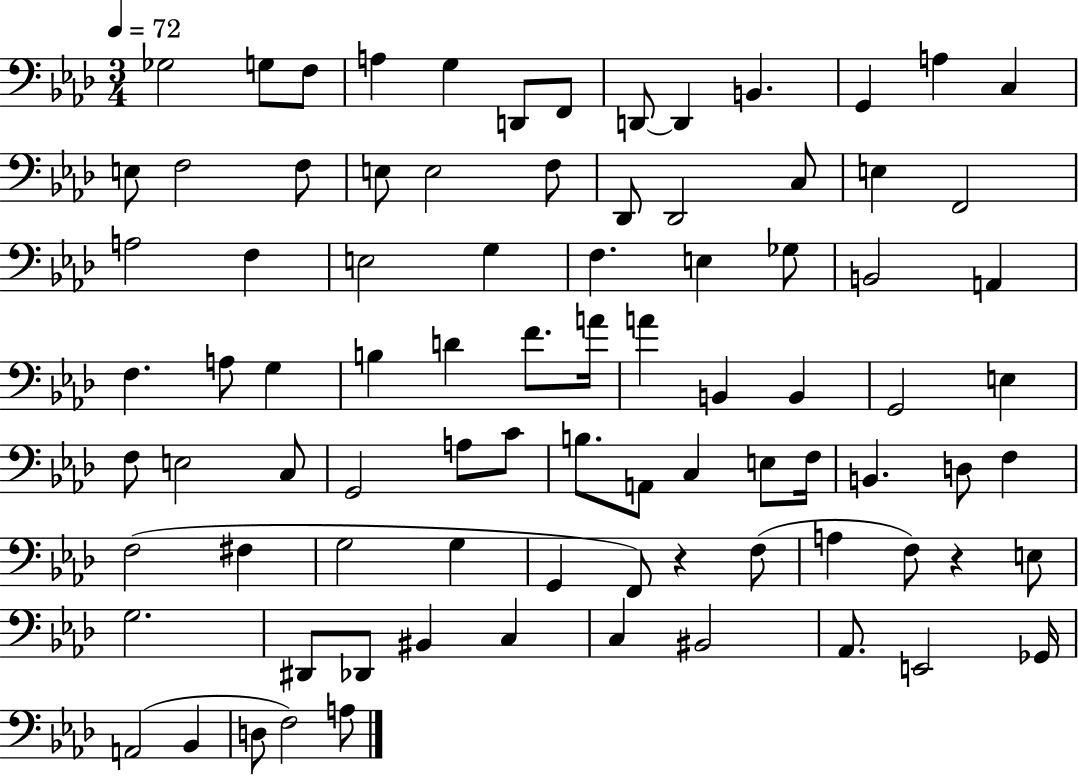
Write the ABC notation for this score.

X:1
T:
M:3/4
L:1/8
Q:1/4=72
K:Ab clef=bass
_G,4 =G, F, | =A,2 G,2 =D,, F,, | =D,,- =D,,2 =B,,3 | G,,2 =A,2 C,2 |
=E, F,4 F, | =E, =E,4 F, | D,, D,,4 C, | =E,2 F,,4 |
=A,4 F,2 | =E,4 G,2 | F,3 =E,2 _G, | =B,,4 =A,,2 |
F,3 =A, G,2 | =B,2 =D2 F3/2 =A/2 | =A2 =B,,2 =B,,2 | G,,4 =E,2 |
F, =E,4 C, | G,,4 =A, C | =B,3/2 =A,, C,2 =E, F,/2 | =B,,3 =D, F,2 |
(F,4 ^F,2 | G,4 G,2 | G,,2 F,,) z2 (F, | =A,2 F,) z2 =E, |
G,6 | ^D,, _D,, ^B,,2 C,2 | C,2 ^B,,4 | A,,3/2 =E,,4 _G,,/2 |
(=A,,4 B,,2 | =D, F,4) =A, |]